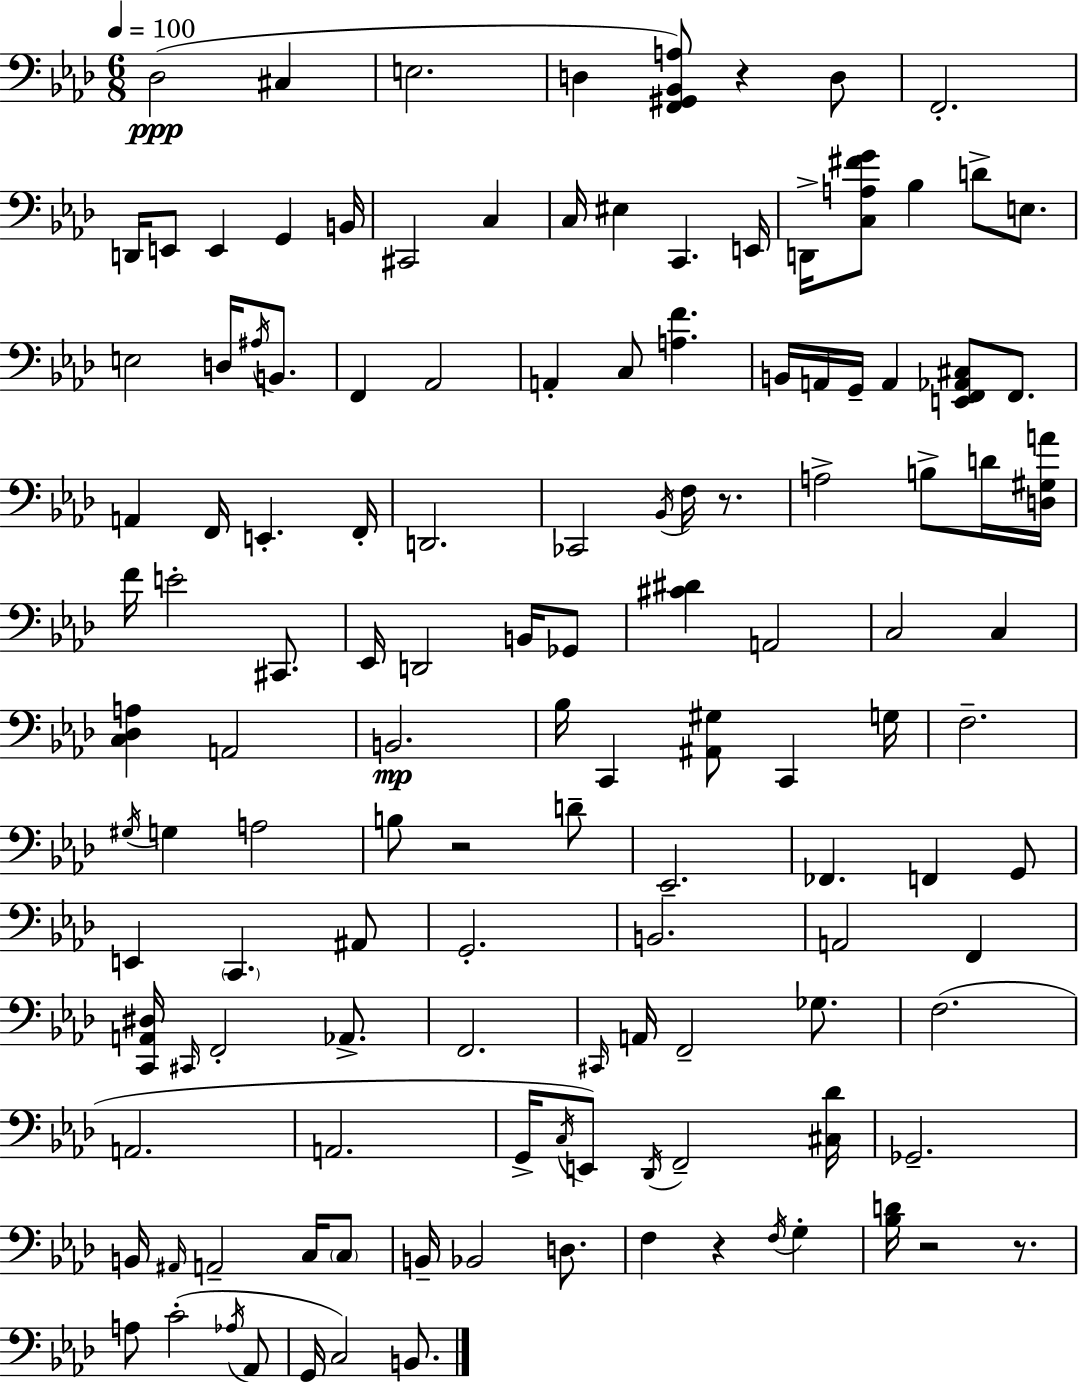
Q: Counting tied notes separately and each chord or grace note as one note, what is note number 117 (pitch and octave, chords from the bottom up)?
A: [Bb3,D4]